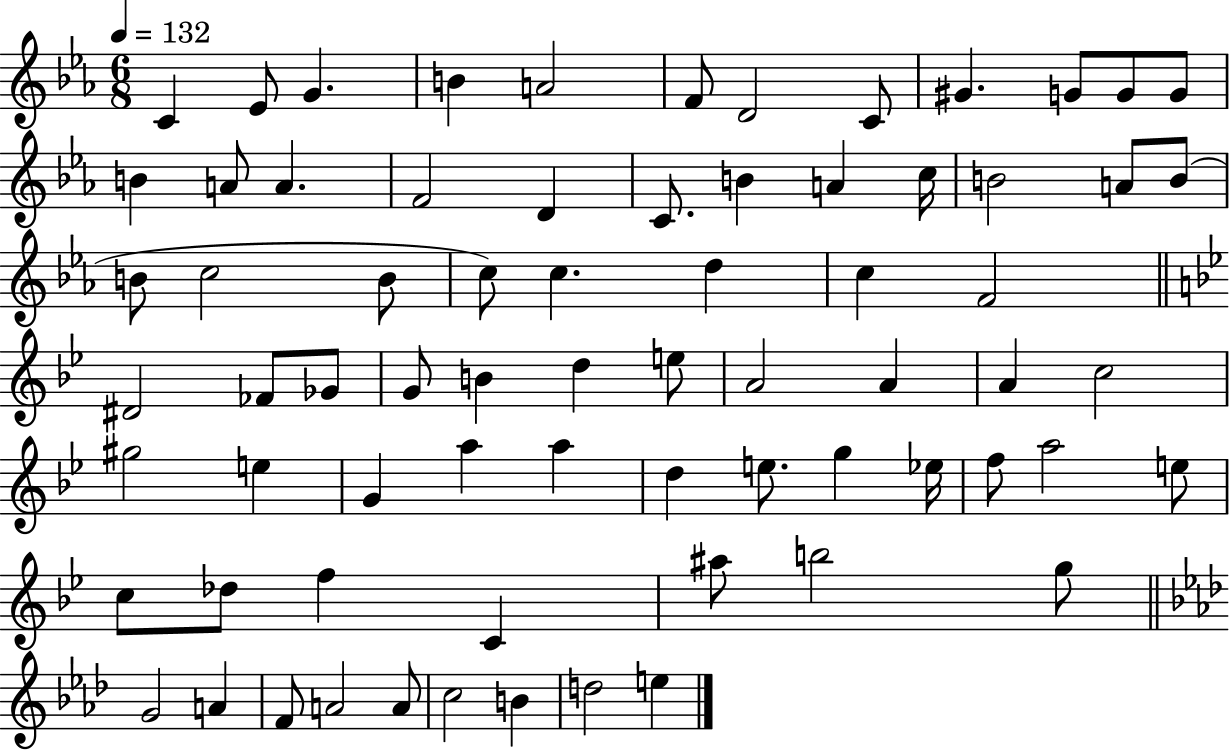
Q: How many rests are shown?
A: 0